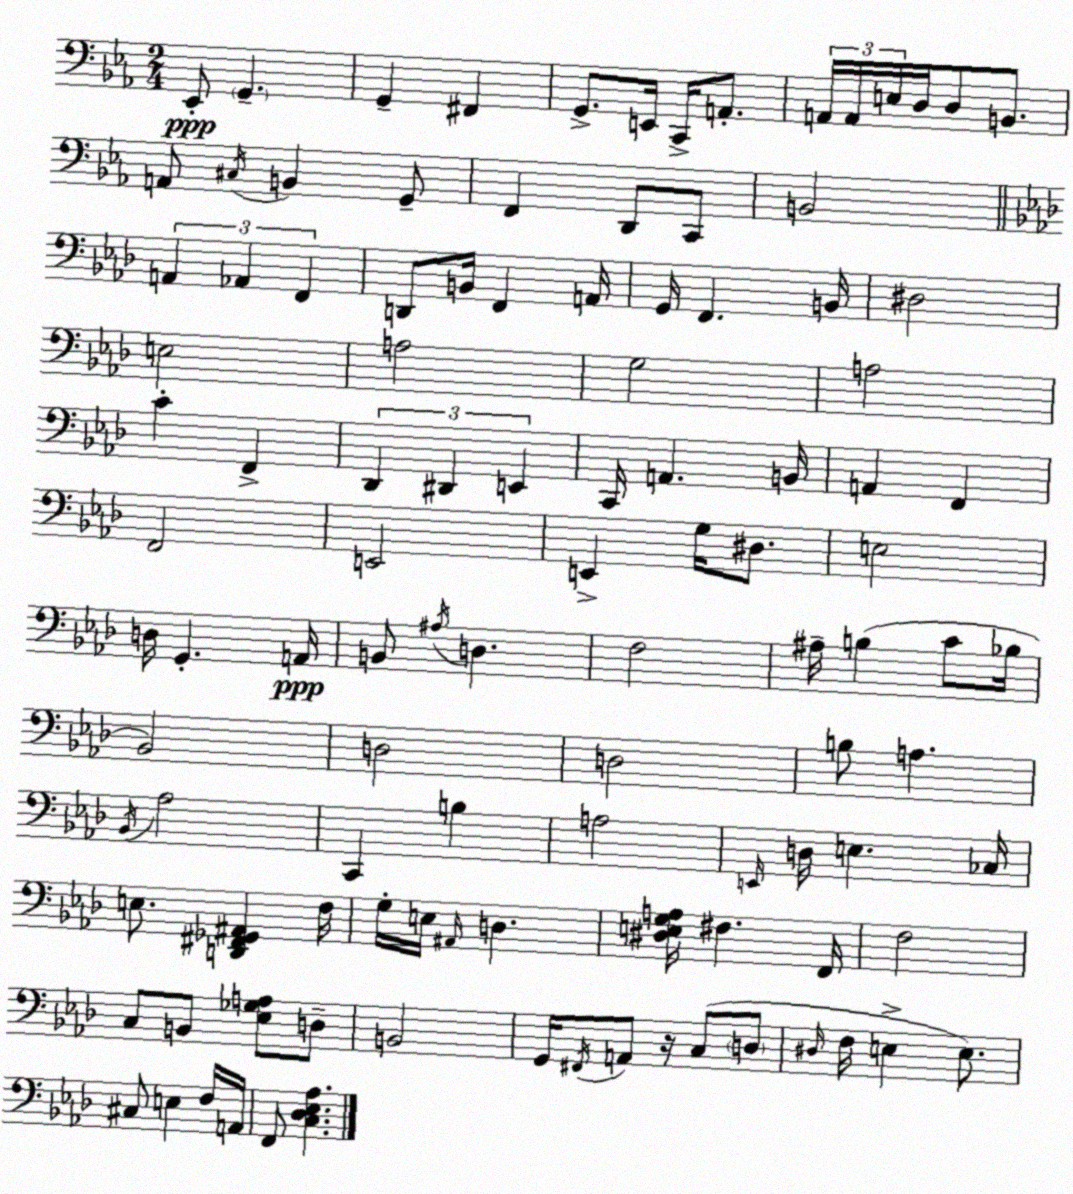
X:1
T:
M:2/4
L:1/8
K:Cm clef=bass
!ppp!.E,, !tenuto!G,,3 | !tenuto!G,,2 ^F,,2 | !accent!G,,3/2 =E,,/2 !accent!C,,/2 .=A,,3/2 | (3=A,,/2 =A,,/2 =E,/2 D,/2 D, =B,,3/2 |
=A,, {/^C,/2} =B,,2 !tenuto!G,, | F,,2 D,, C,, | =B,,4 ||
K:Ab clef=bass
(3=A,,2 _A,,2 F,,2 | =D,, =B,,/2 F,,2 =A,,/2 | G,,/2 F,,3 =B,,/2 | ^D,4 |
=E,4 | =A,4 | G,4 | =A,4 |
.C2 !accent!F,,2 | (3D,,2 ^D,,2 =E,,2 | C,,/2 =A,,3 =B,,/2 | =A,,2 F,,2 |
F,,4 | =E,,4 | !accent!=E,,2 G,/2 ^D,3/2 | =E,4 |
=D,/2 .G,,3 !ppp!=A,,/2 | =B,, {/^A,/2} =D,3 | F,4 | !tenuto!^A,/2 (=B,2 C _B,/2 |
B,,4) | =D,4 | =D,4 | =B, =A,3 |
{/B,,/2} A,4 | C,,2 =B,2 | =A,4 | {=E,,/2} =D,/2 =E,3 _C,/2 |
=E,3/2 [=D,,^F,,_G,,^A,,]2 =F,/2 | .G,/2 =E,/2 {^A,,/2} =D,3 | [^D,=E,G,=A,]/2 ^F,3 =F,,/2 | F,4 |
C, =B,, [E,_G,=A,] !tenuto!=D, | =B,,4 | G,,/2 {/^F,,/2} =A,, z/2 (C, =D, | {^D,/2} F,/2 !accent!=E,2 =E,3/2) |
^C, =E,2 F,/2 =A,,/2 | F,, [C,D,E,A,]3 |]